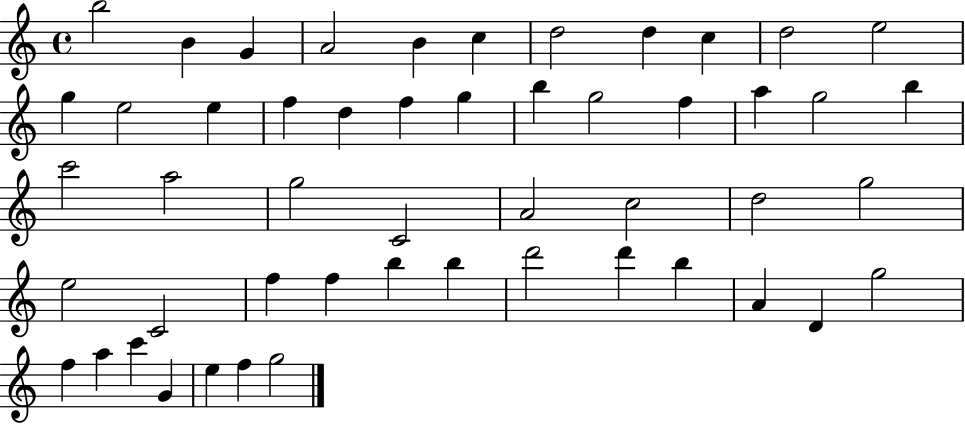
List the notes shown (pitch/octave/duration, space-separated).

B5/h B4/q G4/q A4/h B4/q C5/q D5/h D5/q C5/q D5/h E5/h G5/q E5/h E5/q F5/q D5/q F5/q G5/q B5/q G5/h F5/q A5/q G5/h B5/q C6/h A5/h G5/h C4/h A4/h C5/h D5/h G5/h E5/h C4/h F5/q F5/q B5/q B5/q D6/h D6/q B5/q A4/q D4/q G5/h F5/q A5/q C6/q G4/q E5/q F5/q G5/h